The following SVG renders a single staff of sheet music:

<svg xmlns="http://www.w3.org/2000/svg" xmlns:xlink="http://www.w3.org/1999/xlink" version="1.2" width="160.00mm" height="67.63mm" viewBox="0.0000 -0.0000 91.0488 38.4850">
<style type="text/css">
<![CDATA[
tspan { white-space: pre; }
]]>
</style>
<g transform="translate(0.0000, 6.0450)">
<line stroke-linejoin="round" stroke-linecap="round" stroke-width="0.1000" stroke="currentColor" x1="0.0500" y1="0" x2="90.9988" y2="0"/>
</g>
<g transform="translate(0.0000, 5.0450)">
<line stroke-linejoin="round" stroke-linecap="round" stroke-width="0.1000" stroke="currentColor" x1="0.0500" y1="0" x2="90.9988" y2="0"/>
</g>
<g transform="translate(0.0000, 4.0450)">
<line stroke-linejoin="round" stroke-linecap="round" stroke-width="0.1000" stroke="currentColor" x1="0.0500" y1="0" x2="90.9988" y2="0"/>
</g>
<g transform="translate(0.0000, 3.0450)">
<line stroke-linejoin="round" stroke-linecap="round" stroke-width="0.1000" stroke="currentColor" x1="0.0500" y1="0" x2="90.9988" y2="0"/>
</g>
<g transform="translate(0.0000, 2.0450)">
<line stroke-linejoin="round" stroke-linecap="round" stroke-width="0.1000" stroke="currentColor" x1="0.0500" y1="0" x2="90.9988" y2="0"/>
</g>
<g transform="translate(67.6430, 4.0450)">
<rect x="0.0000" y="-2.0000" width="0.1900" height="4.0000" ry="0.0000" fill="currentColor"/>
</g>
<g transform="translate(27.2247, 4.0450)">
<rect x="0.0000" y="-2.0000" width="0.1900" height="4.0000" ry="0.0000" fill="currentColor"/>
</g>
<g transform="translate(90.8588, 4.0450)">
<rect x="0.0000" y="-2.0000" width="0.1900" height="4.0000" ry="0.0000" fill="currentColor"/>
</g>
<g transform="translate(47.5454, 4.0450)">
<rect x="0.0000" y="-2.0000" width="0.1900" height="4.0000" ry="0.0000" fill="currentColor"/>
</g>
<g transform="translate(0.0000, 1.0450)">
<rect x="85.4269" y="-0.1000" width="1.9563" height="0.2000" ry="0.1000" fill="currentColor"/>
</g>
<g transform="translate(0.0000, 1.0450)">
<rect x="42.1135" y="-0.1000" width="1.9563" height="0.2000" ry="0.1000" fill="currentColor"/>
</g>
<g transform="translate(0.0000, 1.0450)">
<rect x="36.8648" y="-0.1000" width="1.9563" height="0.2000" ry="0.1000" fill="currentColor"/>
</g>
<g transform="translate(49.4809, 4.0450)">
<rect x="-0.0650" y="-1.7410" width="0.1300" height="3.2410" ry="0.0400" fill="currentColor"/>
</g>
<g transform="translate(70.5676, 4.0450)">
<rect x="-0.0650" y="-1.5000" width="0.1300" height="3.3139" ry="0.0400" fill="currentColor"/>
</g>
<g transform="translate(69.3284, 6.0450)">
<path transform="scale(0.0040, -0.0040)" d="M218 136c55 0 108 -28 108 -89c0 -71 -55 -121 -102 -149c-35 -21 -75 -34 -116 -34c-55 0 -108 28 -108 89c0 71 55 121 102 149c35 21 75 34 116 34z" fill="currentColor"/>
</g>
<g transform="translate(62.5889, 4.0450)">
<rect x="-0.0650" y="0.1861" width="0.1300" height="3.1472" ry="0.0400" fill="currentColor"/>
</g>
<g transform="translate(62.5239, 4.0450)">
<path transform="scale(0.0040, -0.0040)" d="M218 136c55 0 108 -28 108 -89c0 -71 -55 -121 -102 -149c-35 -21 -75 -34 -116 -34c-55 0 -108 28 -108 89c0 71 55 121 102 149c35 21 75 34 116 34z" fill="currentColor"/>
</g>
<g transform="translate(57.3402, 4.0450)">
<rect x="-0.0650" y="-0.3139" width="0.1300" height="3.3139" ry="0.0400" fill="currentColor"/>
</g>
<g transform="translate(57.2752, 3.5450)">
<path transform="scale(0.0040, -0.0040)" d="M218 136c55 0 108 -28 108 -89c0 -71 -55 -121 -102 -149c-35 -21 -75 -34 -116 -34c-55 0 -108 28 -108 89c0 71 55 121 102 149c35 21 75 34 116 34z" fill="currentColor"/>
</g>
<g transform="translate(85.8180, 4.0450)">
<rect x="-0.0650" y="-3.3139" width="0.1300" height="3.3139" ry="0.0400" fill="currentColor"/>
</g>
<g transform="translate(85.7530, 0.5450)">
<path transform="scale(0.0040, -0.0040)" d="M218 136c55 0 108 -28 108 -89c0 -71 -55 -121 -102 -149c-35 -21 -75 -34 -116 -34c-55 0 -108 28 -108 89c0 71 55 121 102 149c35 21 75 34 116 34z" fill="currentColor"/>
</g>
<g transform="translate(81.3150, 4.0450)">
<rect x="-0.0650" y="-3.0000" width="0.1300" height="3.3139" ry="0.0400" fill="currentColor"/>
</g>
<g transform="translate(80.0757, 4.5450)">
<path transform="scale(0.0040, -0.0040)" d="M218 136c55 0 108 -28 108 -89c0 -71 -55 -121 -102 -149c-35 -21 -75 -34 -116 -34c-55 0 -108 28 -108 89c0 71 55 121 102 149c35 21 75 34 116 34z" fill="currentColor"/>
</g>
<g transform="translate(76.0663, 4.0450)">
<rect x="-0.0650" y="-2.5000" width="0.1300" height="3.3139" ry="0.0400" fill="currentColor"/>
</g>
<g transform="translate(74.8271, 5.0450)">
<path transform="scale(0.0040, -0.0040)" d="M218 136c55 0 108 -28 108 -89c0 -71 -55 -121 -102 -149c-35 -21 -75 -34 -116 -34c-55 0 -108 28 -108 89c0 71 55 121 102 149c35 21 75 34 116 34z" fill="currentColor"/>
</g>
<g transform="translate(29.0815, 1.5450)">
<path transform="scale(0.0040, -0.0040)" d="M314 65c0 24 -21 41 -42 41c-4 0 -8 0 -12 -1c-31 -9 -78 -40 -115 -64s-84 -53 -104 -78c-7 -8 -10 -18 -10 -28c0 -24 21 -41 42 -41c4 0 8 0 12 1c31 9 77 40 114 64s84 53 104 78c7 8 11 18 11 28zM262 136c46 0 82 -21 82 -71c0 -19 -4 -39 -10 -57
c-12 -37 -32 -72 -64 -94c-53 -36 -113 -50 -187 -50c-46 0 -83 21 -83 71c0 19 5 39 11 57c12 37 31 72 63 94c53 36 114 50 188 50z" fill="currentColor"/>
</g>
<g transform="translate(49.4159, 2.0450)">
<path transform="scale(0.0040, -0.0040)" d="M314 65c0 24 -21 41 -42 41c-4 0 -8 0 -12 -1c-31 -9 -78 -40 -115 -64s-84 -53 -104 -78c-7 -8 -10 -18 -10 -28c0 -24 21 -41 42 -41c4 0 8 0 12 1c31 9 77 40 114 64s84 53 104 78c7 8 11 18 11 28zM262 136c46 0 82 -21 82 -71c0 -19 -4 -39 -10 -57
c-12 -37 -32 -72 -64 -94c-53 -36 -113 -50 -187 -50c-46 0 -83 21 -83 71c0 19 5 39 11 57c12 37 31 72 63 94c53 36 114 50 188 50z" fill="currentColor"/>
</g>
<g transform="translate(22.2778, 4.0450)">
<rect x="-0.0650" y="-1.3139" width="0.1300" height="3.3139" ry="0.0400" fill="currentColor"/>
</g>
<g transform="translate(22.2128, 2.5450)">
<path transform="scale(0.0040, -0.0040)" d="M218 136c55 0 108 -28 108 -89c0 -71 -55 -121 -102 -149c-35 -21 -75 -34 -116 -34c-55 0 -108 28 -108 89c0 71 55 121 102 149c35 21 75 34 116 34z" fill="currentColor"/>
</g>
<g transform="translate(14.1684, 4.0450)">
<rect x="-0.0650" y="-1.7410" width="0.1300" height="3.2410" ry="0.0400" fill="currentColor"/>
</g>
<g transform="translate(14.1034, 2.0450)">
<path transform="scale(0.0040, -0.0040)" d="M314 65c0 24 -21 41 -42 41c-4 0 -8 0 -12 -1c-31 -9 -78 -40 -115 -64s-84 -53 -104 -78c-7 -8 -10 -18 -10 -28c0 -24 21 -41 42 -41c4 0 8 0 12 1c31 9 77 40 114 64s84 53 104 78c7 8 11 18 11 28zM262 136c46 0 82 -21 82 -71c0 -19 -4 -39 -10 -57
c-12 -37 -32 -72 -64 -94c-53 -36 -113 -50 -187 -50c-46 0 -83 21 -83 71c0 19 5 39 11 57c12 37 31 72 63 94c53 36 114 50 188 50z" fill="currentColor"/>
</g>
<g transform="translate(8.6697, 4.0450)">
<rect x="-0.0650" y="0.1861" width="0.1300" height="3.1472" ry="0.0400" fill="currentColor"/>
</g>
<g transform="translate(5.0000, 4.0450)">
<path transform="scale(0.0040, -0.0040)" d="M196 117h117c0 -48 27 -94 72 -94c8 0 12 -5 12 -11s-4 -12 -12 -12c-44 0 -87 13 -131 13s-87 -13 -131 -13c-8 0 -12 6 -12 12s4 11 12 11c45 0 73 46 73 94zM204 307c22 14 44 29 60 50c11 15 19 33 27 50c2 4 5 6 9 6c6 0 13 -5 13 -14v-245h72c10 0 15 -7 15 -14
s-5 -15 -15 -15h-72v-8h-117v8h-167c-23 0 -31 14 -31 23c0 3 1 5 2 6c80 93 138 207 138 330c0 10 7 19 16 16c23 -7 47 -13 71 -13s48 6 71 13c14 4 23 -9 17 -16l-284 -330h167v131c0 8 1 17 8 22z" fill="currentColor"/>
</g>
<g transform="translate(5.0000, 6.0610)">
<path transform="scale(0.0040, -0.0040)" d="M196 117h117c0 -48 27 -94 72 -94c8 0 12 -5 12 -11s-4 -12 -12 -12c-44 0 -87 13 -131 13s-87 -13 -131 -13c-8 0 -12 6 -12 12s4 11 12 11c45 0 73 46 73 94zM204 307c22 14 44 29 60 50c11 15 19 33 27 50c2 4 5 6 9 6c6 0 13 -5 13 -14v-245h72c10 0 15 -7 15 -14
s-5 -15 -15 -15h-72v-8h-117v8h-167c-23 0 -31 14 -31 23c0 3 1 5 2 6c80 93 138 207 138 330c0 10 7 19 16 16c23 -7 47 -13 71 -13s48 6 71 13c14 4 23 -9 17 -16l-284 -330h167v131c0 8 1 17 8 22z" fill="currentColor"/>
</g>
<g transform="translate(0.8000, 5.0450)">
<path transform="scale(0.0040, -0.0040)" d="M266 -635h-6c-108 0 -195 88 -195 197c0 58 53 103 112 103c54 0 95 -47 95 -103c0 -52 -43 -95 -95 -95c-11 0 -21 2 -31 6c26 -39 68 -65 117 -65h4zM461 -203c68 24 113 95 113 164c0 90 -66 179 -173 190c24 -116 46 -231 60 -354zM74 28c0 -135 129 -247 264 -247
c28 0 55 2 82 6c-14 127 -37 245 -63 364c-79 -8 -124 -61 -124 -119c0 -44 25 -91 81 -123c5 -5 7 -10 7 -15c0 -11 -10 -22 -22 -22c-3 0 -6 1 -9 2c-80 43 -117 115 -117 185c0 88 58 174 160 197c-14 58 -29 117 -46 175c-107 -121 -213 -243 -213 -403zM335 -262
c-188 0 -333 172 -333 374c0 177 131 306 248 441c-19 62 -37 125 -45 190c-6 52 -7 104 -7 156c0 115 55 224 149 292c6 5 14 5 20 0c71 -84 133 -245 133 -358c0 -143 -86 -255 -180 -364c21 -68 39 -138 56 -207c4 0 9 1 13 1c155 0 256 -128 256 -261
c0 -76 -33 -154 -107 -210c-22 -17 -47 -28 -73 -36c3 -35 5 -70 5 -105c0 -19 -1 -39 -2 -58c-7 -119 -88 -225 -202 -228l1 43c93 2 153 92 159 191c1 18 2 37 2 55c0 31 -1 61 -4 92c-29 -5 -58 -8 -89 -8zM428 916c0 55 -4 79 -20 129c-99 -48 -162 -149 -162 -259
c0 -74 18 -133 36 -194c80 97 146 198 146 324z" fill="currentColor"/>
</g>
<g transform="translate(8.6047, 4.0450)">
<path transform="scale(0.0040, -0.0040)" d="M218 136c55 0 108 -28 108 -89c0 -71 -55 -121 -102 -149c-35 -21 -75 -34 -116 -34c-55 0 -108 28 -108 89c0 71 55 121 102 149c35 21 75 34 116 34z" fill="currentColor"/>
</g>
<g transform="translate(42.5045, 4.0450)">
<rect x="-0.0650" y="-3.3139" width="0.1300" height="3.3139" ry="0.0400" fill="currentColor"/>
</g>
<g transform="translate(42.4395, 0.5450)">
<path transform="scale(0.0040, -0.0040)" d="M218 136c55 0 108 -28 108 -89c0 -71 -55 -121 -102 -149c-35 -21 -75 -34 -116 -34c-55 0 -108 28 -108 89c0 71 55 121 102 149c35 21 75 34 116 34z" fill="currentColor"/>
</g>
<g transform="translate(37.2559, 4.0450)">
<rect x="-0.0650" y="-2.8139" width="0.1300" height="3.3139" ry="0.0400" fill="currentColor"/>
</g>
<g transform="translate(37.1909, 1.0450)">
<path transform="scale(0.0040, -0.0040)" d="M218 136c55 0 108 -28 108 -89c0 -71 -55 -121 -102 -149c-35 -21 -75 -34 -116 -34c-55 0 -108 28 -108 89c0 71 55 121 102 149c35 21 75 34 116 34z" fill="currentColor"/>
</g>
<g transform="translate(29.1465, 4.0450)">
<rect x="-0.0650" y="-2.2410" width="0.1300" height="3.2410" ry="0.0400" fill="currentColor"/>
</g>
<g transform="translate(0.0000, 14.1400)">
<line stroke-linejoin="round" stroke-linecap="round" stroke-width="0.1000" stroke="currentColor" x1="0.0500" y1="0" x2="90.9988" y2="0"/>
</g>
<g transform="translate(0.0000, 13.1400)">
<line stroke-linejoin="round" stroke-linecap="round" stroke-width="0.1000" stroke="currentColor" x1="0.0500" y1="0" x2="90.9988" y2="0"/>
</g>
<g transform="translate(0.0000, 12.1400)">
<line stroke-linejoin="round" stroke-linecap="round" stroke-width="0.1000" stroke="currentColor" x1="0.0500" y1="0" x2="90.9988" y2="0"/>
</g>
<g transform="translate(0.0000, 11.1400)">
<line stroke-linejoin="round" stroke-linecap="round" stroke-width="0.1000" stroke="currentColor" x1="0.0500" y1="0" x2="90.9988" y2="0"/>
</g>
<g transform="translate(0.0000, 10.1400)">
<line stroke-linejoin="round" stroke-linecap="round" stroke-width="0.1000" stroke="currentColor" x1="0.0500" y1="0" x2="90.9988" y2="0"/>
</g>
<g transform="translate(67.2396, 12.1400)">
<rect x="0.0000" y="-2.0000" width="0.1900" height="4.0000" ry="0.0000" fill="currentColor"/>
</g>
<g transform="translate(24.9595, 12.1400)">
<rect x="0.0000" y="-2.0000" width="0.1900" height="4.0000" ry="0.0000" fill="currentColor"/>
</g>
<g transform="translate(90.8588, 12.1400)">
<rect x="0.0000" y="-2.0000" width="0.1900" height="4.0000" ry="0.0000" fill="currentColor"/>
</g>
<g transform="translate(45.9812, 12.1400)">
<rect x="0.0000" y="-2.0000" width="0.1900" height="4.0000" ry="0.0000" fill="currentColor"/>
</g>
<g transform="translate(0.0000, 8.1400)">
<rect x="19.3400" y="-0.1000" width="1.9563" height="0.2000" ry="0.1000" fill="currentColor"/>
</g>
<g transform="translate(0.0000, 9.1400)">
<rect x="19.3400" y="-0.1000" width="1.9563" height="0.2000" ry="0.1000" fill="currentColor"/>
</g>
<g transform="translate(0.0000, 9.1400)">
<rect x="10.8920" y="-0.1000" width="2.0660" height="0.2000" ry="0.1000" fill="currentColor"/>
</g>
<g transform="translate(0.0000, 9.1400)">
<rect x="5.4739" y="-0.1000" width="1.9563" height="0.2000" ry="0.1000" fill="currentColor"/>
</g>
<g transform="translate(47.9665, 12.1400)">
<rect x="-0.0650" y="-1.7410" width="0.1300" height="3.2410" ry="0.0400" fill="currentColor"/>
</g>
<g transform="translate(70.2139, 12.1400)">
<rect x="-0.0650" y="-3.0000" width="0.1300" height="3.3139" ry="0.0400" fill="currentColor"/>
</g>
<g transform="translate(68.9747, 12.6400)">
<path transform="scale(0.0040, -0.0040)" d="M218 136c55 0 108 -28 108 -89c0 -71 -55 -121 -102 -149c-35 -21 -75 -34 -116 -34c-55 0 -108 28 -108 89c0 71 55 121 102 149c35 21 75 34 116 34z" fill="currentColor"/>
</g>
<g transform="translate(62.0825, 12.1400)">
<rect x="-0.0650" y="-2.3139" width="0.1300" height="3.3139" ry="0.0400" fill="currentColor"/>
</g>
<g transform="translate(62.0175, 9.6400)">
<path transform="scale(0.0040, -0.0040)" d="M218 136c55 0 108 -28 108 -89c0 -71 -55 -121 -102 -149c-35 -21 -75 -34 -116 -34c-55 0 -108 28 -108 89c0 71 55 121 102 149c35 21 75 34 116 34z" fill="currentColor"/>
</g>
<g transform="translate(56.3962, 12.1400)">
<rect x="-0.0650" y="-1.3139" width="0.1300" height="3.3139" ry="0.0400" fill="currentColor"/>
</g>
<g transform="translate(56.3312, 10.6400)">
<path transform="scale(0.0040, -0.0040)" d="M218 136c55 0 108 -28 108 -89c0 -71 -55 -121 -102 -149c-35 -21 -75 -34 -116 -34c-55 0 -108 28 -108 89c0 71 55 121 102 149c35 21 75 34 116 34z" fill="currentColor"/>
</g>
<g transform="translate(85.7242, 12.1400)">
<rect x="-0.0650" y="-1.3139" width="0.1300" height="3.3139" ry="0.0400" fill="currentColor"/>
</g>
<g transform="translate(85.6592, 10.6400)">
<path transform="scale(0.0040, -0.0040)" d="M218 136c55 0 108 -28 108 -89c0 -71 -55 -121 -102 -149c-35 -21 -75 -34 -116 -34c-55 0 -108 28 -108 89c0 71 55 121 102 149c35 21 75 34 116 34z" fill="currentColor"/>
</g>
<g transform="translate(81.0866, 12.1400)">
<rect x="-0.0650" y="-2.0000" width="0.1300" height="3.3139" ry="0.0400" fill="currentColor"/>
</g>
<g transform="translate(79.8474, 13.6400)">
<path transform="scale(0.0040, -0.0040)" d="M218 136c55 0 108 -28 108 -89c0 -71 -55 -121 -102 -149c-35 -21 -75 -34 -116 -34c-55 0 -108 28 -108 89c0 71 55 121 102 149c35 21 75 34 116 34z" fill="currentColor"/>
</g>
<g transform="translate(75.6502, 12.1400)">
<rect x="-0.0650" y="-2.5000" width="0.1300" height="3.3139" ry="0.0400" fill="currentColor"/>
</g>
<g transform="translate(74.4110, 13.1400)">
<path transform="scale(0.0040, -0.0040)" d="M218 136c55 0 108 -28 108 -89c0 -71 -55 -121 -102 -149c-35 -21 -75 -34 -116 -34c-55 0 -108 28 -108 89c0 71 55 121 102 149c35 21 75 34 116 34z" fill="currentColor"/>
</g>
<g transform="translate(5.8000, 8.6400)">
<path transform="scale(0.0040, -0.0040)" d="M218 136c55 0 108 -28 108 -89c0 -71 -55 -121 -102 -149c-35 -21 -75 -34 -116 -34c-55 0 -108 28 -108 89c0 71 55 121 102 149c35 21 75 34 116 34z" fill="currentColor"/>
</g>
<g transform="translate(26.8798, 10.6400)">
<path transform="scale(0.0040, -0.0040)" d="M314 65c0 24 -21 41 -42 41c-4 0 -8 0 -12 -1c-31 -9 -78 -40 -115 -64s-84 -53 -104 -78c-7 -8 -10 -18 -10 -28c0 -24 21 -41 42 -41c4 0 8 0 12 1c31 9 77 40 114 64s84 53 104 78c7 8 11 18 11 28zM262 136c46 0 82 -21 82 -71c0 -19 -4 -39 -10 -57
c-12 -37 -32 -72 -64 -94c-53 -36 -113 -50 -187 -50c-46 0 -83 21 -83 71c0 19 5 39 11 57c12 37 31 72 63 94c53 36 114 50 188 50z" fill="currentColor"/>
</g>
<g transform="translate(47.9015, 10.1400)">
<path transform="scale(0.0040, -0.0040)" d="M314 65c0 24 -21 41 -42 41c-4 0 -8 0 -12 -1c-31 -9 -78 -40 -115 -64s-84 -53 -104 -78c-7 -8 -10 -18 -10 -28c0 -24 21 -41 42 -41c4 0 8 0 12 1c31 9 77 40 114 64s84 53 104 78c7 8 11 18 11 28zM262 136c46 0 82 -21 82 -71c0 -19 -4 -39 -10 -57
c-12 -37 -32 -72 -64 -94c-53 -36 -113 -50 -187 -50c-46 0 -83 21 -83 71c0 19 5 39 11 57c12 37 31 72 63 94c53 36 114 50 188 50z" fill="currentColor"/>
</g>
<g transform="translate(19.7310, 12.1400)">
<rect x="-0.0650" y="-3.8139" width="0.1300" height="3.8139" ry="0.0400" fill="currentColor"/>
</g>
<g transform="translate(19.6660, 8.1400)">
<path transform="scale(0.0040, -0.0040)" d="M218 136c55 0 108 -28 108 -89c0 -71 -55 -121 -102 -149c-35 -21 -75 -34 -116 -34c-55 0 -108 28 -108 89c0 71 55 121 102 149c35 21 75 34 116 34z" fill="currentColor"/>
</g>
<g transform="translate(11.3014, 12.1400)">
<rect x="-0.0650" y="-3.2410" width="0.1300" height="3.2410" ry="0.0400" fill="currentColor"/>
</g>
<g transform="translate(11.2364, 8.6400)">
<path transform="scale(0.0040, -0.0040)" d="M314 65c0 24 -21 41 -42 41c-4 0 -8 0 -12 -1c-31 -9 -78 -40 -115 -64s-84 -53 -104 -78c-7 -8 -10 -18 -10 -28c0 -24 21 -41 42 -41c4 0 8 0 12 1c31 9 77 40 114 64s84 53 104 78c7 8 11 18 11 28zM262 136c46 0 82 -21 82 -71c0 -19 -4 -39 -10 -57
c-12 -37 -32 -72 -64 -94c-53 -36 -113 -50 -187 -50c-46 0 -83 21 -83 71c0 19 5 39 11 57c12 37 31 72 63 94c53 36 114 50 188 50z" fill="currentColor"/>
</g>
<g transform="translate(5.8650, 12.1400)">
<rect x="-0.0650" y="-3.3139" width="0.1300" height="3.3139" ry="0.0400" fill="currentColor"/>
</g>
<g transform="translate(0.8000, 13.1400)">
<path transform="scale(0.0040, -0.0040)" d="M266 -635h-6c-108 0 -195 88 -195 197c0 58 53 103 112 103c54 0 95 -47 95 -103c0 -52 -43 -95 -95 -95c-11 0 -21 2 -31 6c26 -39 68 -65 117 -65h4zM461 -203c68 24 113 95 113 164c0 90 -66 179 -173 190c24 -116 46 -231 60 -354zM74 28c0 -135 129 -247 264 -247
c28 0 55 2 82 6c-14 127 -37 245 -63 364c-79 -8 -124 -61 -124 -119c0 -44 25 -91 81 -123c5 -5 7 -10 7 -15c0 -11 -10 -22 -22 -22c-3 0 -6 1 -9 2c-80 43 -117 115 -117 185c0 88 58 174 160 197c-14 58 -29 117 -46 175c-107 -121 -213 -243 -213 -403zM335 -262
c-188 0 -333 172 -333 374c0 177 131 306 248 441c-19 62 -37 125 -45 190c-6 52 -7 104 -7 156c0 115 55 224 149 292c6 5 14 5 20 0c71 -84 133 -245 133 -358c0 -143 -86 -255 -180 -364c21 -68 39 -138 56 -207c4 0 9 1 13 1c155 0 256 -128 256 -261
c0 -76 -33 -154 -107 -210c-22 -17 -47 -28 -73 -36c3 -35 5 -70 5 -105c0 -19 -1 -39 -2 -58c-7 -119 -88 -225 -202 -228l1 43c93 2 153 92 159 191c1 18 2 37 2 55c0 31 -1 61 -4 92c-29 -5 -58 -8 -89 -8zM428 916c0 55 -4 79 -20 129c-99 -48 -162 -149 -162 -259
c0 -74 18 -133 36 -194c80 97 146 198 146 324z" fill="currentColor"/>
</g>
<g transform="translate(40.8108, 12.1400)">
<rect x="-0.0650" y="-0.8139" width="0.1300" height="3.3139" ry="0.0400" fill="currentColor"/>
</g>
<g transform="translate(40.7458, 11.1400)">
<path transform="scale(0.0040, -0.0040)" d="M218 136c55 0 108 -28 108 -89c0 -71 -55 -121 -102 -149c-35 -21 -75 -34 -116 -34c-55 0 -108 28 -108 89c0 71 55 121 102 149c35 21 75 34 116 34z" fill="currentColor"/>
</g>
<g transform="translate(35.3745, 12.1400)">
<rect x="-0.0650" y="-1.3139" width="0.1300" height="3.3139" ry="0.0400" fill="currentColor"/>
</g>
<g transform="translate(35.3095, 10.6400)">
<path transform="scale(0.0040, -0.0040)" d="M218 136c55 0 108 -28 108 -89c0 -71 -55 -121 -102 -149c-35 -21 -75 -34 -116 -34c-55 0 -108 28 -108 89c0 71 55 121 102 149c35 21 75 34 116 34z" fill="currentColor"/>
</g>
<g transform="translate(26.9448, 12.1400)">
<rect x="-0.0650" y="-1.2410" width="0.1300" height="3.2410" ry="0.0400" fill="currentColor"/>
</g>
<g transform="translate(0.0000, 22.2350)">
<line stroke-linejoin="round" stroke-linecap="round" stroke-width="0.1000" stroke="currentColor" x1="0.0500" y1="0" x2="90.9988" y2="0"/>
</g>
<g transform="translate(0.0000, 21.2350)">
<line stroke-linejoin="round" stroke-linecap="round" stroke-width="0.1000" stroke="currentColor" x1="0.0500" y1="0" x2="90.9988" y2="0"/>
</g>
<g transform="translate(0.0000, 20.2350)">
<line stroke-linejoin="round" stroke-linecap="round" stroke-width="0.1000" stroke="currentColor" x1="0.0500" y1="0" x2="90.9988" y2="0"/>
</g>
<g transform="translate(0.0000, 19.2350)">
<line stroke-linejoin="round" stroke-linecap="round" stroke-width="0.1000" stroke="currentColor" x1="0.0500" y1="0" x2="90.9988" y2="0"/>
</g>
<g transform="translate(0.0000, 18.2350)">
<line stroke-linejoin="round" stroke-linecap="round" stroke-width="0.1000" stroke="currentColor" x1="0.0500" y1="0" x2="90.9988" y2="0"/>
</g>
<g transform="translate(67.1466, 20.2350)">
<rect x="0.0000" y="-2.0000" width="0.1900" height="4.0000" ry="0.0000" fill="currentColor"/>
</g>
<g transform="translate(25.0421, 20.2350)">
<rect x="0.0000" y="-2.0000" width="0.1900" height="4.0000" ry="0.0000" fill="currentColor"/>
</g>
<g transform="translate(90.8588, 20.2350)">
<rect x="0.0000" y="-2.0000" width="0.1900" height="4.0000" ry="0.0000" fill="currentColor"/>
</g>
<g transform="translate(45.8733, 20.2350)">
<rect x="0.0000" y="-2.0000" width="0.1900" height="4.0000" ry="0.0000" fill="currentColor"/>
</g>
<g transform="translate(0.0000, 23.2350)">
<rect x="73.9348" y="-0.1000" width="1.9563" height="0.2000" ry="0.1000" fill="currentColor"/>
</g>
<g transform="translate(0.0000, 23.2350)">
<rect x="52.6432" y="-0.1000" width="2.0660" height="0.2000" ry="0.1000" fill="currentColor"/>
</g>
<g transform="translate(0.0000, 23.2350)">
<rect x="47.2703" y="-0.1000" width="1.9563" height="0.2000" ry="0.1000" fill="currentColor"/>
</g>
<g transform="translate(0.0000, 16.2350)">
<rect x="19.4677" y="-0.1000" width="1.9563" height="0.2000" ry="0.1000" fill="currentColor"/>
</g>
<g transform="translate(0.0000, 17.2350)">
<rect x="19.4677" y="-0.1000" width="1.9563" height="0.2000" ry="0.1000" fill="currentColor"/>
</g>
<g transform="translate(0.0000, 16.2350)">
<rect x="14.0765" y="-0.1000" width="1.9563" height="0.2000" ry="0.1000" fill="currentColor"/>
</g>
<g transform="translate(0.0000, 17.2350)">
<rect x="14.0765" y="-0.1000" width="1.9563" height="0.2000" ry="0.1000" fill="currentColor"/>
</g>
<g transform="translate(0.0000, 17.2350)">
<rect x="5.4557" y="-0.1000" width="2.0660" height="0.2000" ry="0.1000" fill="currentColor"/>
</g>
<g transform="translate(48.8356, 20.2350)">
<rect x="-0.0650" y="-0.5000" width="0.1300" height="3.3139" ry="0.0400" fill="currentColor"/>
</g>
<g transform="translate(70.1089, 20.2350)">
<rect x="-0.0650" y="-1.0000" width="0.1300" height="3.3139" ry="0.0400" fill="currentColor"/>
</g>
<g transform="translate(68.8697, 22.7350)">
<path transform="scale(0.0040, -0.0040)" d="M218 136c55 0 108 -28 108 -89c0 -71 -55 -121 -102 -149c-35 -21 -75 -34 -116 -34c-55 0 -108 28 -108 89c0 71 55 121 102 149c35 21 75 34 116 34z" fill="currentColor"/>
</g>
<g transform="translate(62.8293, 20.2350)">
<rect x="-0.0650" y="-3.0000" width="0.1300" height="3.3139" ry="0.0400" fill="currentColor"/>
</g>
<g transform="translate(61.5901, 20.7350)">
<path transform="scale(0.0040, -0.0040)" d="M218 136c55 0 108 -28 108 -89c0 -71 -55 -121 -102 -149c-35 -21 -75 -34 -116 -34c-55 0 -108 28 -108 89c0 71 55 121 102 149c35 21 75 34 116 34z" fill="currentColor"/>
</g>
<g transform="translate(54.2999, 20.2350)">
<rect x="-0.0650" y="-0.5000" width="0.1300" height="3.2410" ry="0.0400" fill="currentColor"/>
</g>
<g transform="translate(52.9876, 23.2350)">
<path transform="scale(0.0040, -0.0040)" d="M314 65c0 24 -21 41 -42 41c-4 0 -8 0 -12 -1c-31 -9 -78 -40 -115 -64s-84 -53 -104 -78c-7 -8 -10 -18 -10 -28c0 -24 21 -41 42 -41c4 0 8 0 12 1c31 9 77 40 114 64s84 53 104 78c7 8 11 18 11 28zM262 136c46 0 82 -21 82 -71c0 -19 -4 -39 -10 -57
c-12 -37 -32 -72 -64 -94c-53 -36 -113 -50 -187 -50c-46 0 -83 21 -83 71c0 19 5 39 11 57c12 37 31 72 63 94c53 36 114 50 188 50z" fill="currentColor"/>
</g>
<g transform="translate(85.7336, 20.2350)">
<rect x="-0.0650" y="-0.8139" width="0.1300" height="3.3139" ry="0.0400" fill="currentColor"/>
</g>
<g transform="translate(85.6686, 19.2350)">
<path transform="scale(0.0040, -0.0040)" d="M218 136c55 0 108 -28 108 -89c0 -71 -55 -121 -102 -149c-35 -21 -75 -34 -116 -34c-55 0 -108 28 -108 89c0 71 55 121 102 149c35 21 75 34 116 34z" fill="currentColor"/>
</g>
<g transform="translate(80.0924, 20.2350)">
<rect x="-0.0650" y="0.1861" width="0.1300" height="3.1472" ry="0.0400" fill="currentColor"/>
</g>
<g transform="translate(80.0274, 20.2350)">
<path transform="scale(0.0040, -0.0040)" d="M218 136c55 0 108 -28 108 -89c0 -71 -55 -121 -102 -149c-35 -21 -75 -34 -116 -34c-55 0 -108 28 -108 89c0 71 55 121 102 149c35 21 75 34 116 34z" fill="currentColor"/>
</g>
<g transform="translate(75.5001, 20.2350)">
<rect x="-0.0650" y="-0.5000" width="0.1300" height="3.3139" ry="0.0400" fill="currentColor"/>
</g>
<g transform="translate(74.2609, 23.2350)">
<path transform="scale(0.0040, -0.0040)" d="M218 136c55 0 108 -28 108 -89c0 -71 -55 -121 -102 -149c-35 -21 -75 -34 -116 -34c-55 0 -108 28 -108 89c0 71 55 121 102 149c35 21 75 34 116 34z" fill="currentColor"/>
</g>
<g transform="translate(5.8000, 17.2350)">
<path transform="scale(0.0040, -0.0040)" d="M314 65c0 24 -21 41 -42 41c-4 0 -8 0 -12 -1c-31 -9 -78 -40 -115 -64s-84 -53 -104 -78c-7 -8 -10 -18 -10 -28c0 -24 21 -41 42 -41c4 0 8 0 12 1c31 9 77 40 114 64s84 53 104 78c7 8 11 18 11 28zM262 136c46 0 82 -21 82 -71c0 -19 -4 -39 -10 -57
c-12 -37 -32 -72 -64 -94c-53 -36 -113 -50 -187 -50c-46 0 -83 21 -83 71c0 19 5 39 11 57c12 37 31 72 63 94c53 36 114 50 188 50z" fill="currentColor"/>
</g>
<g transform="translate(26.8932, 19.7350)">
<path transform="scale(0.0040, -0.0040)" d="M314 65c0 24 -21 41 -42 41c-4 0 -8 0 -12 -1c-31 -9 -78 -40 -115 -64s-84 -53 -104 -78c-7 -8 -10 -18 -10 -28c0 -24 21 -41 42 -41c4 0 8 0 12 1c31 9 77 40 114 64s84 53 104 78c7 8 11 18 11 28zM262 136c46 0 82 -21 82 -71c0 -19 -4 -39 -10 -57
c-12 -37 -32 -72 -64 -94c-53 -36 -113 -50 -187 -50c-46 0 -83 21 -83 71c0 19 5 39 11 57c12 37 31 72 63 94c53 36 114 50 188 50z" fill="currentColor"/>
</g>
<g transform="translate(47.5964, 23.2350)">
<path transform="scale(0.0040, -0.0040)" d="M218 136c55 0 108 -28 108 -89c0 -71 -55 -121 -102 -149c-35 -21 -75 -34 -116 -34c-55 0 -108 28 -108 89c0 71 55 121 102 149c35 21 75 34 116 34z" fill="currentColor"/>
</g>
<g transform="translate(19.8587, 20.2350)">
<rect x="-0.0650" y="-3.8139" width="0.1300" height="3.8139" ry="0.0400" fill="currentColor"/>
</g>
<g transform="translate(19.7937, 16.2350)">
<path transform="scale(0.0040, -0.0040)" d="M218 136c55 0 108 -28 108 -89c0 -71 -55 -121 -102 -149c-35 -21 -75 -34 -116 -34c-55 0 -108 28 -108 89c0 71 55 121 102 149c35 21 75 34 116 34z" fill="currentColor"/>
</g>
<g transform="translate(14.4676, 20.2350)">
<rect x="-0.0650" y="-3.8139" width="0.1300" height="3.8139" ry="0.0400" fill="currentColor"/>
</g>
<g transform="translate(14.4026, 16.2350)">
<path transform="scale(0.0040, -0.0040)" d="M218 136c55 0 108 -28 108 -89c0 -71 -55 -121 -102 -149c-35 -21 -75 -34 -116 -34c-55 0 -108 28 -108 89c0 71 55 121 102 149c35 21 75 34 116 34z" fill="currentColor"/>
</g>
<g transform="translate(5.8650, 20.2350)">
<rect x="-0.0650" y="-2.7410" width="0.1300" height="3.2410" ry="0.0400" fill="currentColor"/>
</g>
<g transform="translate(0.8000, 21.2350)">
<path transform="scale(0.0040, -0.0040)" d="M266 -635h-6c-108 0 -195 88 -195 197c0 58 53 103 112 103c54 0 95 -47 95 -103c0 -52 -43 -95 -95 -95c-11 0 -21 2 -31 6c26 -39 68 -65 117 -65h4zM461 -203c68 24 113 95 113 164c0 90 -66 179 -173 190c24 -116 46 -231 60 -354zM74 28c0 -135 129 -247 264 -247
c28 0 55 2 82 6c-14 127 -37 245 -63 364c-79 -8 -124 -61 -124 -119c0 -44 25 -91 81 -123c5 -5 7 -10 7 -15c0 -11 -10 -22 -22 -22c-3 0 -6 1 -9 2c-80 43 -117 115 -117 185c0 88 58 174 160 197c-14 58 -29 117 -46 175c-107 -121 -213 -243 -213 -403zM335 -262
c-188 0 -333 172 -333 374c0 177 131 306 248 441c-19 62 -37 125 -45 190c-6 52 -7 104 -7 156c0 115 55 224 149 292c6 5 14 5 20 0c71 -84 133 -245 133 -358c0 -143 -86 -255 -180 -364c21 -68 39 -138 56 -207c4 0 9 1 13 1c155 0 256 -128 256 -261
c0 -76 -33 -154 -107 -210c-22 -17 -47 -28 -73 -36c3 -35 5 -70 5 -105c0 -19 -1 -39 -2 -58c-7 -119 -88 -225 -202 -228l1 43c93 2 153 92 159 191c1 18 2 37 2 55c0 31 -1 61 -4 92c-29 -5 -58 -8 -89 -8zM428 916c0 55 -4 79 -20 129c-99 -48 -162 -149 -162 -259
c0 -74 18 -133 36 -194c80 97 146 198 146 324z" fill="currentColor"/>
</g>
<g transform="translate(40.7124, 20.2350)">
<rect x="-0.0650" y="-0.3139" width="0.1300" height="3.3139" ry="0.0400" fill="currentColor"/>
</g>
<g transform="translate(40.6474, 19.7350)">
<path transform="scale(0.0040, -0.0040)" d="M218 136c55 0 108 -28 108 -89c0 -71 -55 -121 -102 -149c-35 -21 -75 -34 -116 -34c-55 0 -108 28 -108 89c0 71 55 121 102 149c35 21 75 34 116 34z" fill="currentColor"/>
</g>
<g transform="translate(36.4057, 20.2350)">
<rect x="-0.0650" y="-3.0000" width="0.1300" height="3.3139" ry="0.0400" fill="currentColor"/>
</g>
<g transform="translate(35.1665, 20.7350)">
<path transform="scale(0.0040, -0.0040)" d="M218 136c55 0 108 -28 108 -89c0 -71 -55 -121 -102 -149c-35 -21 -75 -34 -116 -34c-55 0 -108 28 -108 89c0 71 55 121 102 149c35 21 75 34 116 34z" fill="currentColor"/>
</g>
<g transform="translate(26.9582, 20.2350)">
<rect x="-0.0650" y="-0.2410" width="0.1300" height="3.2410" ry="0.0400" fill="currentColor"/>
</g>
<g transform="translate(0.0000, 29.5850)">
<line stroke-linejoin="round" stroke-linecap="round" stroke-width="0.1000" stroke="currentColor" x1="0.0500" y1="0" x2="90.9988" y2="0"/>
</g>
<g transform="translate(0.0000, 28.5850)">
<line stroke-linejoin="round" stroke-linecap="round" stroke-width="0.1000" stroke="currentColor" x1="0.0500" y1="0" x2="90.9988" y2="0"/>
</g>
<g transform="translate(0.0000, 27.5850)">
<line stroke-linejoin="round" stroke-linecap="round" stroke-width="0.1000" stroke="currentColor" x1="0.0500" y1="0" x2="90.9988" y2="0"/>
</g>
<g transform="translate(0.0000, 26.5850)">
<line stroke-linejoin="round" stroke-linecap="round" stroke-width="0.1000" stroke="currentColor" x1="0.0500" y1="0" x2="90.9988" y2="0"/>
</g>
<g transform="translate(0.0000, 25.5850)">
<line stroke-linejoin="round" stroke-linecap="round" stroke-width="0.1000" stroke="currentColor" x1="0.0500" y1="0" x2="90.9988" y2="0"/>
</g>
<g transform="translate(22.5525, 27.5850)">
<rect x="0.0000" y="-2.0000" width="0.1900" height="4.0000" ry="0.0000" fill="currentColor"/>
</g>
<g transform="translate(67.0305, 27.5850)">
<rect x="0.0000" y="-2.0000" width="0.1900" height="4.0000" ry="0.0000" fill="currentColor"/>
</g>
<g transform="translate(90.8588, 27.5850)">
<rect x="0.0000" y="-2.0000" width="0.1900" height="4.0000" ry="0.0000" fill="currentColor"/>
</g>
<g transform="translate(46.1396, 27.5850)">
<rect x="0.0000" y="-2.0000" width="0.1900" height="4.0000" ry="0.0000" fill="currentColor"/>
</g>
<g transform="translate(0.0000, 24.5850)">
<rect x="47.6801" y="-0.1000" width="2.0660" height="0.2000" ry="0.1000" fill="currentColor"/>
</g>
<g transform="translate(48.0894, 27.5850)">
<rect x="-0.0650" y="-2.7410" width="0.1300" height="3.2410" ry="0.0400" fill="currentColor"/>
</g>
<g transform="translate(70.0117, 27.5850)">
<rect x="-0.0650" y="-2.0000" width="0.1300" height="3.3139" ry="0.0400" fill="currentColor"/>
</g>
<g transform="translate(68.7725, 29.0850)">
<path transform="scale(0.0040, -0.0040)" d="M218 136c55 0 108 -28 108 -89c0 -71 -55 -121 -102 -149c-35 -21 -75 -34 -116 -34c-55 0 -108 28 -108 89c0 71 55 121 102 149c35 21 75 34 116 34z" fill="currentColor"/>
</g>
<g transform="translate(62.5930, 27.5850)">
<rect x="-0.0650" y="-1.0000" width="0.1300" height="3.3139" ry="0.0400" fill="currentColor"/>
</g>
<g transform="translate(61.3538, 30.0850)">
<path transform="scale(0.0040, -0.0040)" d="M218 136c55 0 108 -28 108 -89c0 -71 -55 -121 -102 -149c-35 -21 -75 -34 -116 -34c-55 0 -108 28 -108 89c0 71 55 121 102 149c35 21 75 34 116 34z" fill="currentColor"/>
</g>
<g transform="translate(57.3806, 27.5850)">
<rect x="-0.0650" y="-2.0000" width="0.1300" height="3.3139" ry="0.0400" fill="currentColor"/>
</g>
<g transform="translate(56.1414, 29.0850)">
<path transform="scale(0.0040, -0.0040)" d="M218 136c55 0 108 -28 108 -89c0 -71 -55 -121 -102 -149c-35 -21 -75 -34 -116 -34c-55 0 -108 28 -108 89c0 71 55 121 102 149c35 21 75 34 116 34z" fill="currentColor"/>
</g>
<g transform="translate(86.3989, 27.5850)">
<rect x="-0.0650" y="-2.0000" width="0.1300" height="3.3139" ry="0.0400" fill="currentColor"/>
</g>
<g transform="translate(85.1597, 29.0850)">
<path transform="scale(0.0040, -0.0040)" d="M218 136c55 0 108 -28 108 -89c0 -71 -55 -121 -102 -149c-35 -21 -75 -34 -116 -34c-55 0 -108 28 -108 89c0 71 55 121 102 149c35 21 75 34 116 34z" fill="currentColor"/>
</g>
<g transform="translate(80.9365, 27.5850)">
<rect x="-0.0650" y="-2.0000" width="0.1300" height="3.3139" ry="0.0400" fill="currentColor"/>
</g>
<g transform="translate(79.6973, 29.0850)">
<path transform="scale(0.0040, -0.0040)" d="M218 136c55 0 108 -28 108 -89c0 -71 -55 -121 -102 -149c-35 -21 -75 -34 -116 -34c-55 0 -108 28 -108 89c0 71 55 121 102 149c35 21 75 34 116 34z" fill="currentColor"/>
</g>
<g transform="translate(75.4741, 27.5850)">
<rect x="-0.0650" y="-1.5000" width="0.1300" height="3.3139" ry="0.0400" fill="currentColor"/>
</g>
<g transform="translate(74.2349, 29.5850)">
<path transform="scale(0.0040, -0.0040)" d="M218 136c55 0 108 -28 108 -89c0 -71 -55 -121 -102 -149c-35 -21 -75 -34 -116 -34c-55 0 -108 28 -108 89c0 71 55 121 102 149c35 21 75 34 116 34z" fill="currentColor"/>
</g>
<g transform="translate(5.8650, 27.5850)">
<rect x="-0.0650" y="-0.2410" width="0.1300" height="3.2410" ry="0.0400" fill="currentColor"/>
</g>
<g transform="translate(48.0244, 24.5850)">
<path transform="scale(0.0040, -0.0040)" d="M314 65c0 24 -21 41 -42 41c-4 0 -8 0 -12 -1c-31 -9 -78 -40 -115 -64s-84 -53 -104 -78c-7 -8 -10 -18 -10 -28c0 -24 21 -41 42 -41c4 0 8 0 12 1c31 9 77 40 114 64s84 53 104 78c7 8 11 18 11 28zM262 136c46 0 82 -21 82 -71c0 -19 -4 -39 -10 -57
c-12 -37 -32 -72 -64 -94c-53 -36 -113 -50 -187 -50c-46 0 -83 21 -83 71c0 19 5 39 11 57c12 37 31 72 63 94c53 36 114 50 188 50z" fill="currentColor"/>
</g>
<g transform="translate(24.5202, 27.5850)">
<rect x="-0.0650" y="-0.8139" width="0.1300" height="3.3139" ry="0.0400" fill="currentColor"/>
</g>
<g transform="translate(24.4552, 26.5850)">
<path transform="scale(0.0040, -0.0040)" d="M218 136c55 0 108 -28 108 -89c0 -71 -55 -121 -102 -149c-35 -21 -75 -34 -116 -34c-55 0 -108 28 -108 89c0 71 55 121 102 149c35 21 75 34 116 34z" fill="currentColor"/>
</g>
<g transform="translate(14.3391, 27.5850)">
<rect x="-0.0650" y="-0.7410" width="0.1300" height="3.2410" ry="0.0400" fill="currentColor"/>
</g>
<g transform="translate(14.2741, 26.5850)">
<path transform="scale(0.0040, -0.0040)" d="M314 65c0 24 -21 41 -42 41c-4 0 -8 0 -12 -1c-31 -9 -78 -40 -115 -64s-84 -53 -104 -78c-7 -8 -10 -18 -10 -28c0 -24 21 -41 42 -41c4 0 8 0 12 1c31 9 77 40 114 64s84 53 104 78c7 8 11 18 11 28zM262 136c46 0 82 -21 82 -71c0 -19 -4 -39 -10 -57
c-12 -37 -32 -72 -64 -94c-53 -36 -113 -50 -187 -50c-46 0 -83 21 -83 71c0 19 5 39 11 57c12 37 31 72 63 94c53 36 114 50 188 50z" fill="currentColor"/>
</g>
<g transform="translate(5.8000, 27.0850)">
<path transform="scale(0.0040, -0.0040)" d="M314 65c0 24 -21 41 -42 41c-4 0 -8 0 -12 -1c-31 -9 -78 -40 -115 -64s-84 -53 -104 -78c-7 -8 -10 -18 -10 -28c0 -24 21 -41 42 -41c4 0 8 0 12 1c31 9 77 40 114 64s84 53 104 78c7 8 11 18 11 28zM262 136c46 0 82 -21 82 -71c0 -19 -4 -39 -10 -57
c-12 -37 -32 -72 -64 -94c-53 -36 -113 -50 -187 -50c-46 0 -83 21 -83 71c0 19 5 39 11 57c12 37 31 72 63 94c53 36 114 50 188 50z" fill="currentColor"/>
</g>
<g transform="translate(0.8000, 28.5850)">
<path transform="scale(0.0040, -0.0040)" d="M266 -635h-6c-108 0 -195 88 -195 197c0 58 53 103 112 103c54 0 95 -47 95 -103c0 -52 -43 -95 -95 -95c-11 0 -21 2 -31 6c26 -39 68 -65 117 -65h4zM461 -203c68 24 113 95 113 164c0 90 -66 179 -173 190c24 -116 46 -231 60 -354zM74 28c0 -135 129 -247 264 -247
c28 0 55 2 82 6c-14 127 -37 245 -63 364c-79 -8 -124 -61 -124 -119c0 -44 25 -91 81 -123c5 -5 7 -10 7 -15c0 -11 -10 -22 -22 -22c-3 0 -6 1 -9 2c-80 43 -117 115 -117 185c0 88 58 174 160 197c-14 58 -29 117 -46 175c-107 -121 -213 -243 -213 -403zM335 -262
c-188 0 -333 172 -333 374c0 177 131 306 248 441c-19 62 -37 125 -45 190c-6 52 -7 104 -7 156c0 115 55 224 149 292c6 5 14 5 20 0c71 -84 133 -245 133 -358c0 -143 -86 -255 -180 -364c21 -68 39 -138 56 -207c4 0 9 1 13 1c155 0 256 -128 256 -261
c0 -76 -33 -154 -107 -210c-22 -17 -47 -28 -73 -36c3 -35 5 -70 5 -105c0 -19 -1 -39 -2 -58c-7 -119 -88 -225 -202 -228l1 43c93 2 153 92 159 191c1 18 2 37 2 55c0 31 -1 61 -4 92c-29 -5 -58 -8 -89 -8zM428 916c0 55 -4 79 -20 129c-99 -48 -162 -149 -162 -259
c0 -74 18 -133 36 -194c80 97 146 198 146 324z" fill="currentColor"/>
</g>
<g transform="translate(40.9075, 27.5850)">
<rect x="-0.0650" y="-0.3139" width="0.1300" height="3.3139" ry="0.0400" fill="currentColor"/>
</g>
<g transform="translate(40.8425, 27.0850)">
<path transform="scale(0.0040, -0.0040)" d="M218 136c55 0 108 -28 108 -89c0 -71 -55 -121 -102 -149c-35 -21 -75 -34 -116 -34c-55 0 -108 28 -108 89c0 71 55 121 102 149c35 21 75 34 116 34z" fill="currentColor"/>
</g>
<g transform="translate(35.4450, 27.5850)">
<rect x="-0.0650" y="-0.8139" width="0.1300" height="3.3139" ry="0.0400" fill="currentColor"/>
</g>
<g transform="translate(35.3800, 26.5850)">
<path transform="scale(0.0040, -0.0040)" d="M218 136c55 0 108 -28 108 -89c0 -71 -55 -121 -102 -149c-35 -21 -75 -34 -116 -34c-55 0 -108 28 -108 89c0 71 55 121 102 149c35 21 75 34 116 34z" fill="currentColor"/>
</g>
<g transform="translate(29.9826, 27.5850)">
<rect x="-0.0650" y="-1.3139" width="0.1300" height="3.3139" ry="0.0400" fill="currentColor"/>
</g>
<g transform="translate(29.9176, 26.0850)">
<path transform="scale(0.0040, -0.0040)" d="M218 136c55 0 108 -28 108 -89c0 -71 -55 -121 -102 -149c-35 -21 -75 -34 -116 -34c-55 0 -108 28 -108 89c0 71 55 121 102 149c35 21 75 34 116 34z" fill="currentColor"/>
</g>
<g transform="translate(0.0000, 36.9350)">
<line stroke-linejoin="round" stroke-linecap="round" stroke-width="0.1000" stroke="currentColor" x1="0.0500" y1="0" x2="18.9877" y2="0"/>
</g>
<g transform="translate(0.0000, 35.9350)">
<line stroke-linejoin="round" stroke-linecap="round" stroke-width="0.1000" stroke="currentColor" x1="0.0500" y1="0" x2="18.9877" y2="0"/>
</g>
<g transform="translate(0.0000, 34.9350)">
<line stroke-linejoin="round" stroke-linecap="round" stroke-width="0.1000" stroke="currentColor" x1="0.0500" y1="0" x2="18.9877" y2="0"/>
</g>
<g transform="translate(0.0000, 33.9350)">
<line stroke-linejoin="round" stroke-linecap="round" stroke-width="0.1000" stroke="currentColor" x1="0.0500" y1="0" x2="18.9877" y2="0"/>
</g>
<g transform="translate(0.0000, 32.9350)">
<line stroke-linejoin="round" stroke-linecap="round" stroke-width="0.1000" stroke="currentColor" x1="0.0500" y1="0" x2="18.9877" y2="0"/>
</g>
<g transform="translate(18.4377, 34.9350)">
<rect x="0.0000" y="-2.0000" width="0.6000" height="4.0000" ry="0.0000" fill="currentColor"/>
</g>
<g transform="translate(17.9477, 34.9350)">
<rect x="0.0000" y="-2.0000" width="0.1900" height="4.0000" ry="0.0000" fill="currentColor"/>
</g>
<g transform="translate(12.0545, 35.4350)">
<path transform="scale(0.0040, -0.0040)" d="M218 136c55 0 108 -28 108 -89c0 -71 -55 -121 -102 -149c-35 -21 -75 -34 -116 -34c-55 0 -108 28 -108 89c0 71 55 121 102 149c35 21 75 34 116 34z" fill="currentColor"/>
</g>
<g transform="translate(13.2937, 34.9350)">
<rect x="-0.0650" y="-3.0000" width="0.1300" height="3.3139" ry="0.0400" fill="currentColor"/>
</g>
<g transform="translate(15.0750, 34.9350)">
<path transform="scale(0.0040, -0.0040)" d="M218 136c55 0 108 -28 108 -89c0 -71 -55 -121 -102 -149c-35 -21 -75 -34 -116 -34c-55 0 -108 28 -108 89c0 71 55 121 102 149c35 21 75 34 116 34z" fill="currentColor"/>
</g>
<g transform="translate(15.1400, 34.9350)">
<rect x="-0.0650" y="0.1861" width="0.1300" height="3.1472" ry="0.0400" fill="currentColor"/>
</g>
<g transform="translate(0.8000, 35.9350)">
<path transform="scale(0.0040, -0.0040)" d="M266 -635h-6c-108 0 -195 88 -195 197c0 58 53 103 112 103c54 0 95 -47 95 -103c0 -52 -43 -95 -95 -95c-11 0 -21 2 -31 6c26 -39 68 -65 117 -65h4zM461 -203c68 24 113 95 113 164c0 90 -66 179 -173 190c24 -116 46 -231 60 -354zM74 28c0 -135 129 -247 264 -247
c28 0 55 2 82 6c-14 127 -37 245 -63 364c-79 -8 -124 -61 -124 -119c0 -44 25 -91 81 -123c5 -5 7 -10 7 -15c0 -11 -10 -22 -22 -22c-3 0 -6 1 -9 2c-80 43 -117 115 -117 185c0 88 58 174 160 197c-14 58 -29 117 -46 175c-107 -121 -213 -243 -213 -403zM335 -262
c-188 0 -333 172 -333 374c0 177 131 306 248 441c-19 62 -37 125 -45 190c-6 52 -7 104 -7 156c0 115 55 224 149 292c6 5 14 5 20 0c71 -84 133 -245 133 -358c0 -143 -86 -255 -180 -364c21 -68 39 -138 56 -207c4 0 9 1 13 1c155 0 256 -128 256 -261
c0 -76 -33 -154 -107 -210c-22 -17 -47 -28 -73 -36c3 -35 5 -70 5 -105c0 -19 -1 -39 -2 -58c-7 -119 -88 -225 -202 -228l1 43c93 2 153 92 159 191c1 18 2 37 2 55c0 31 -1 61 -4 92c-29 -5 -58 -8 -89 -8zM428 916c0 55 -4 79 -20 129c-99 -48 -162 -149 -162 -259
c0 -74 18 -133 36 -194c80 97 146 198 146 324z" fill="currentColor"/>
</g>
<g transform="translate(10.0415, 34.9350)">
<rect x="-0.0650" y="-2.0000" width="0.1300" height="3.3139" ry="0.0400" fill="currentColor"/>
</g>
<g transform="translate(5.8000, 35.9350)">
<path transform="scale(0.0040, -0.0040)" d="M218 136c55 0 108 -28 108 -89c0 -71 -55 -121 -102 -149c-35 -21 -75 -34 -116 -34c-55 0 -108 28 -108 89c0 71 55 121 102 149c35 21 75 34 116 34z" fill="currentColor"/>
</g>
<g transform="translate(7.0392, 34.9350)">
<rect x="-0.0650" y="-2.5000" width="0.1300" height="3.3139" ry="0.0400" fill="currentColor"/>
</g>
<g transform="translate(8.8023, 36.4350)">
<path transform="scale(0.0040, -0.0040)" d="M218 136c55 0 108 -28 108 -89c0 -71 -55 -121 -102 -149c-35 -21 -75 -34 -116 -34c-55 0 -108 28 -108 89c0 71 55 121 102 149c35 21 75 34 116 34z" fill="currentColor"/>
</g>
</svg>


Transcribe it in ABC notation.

X:1
T:
M:4/4
L:1/8
K:C
B2 f4 e2 | g4 a2 b2 | f4 c2 B2 | E2 G2 A2 b2 |
b2 b4 c'2 | e4 e2 d2 | f4 e2 g2 | A2 G2 F2 e2 |
a4 c'2 c'2 | c4 A2 c2 | C2 C4 A2 | D2 C2 B2 d2 |
c4 d4 | d2 e2 d2 c2 | a4 F2 D2 | F2 E2 F2 F2 |
G2 F2 A2 B2 |]